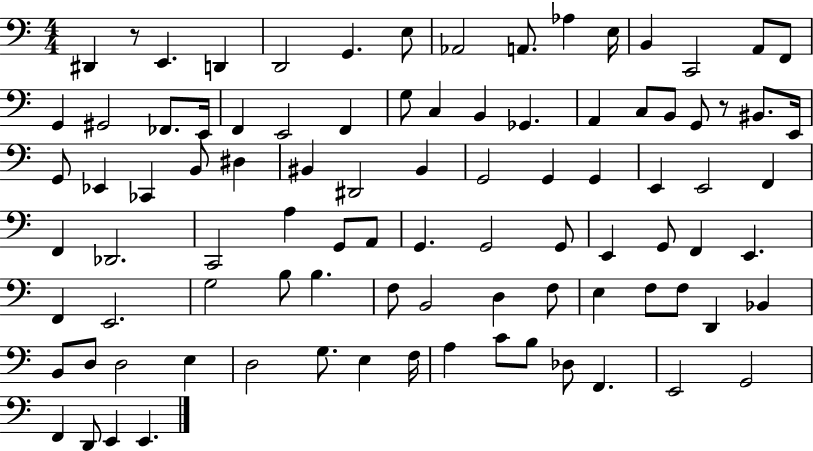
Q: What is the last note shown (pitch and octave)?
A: E2